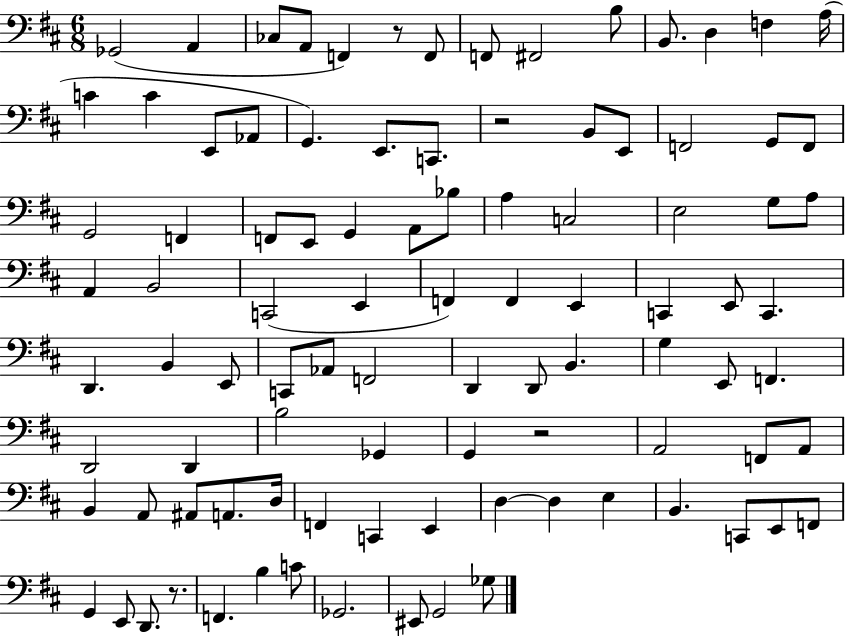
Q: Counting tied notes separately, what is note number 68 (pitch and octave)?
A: B2